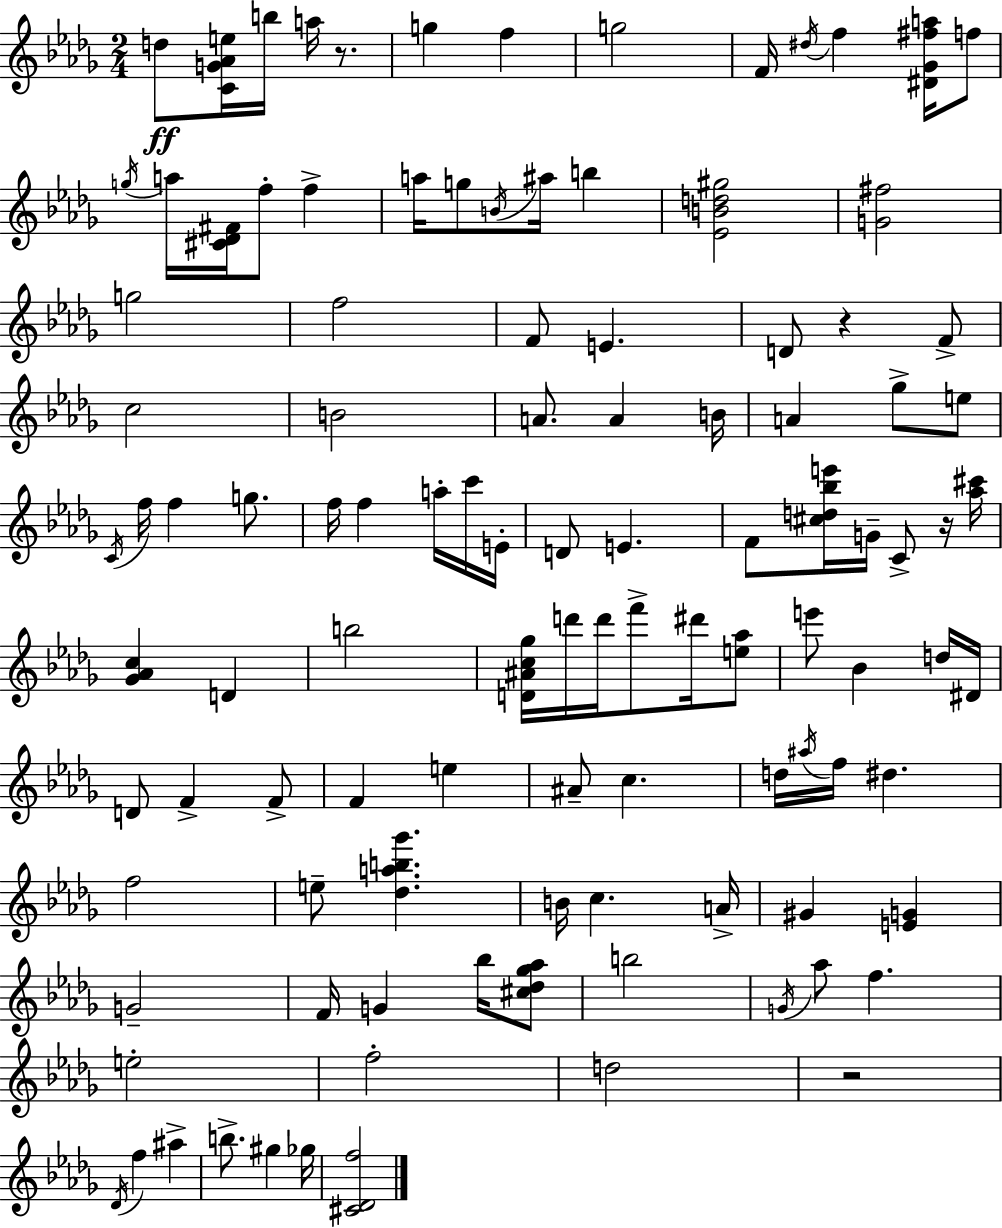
D5/e [C4,G4,Ab4,E5]/s B5/s A5/s R/e. G5/q F5/q G5/h F4/s {D#5/s} F5/q [D#4,Gb4,F#5,A5]/s F5/e {G5/s} A5/s [C#4,Db4,F#4]/s F5/e F5/q A5/s G5/e {B4/s} A#5/s B5/q [Eb4,B4,D5,G#5]/h [G4,F#5]/h G5/h F5/h F4/e E4/q. D4/e R/q F4/e C5/h B4/h A4/e. A4/q B4/s A4/q Gb5/e E5/e {C4/s} F5/s F5/q G5/e. F5/s F5/q A5/s C6/s E4/s D4/e E4/q. F4/e [C#5,D5,Bb5,E6]/s G4/s C4/e R/s [Ab5,C#6]/s [Gb4,Ab4,C5]/q D4/q B5/h [D4,A#4,C5,Gb5]/s D6/s D6/s F6/e D#6/s [E5,Ab5]/e E6/e Bb4/q D5/s D#4/s D4/e F4/q F4/e F4/q E5/q A#4/e C5/q. D5/s {A#5/s} F5/s D#5/q. F5/h E5/e [Db5,A5,B5,Gb6]/q. B4/s C5/q. A4/s G#4/q [E4,G4]/q G4/h F4/s G4/q Bb5/s [C#5,Db5,Gb5,Ab5]/e B5/h {G4/s} Ab5/e F5/q. E5/h F5/h D5/h R/h {Db4/s} F5/q A#5/q B5/e. G#5/q Gb5/s [C#4,Db4,F5]/h